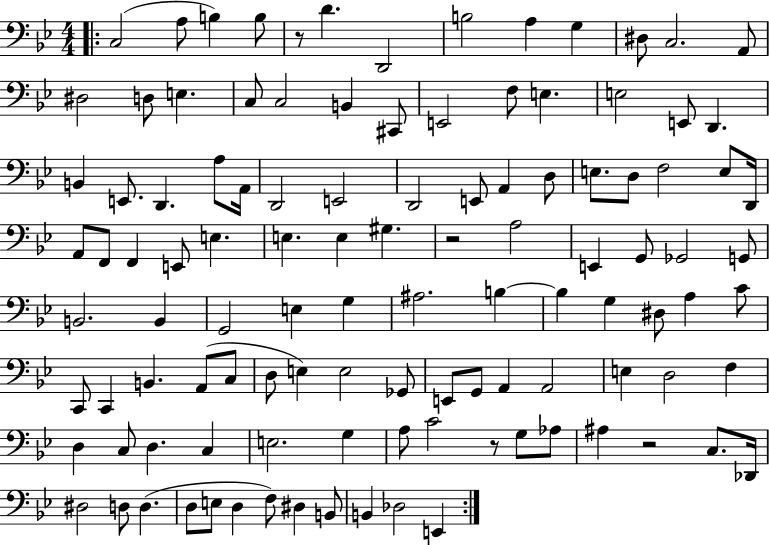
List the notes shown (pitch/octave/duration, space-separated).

C3/h A3/e B3/q B3/e R/e D4/q. D2/h B3/h A3/q G3/q D#3/e C3/h. A2/e D#3/h D3/e E3/q. C3/e C3/h B2/q C#2/e E2/h F3/e E3/q. E3/h E2/e D2/q. B2/q E2/e. D2/q. A3/e A2/s D2/h E2/h D2/h E2/e A2/q D3/e E3/e. D3/e F3/h E3/e D2/s A2/e F2/e F2/q E2/e E3/q. E3/q. E3/q G#3/q. R/h A3/h E2/q G2/e Gb2/h G2/e B2/h. B2/q G2/h E3/q G3/q A#3/h. B3/q B3/q G3/q D#3/e A3/q C4/e C2/e C2/q B2/q. A2/e C3/e D3/e E3/q E3/h Gb2/e E2/e G2/e A2/q A2/h E3/q D3/h F3/q D3/q C3/e D3/q. C3/q E3/h. G3/q A3/e C4/h R/e G3/e Ab3/e A#3/q R/h C3/e. Db2/s D#3/h D3/e D3/q. D3/e E3/e D3/q F3/e D#3/q B2/e B2/q Db3/h E2/q